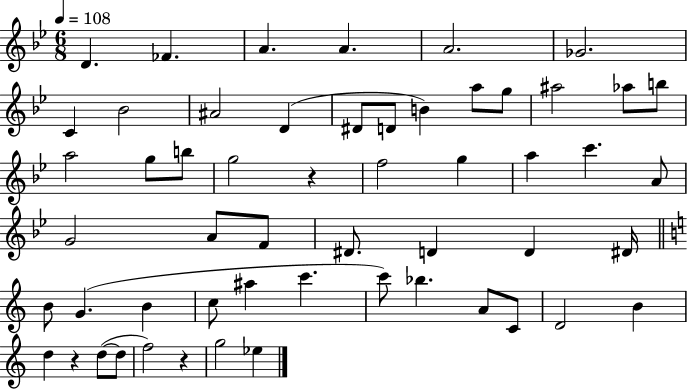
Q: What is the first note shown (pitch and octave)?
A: D4